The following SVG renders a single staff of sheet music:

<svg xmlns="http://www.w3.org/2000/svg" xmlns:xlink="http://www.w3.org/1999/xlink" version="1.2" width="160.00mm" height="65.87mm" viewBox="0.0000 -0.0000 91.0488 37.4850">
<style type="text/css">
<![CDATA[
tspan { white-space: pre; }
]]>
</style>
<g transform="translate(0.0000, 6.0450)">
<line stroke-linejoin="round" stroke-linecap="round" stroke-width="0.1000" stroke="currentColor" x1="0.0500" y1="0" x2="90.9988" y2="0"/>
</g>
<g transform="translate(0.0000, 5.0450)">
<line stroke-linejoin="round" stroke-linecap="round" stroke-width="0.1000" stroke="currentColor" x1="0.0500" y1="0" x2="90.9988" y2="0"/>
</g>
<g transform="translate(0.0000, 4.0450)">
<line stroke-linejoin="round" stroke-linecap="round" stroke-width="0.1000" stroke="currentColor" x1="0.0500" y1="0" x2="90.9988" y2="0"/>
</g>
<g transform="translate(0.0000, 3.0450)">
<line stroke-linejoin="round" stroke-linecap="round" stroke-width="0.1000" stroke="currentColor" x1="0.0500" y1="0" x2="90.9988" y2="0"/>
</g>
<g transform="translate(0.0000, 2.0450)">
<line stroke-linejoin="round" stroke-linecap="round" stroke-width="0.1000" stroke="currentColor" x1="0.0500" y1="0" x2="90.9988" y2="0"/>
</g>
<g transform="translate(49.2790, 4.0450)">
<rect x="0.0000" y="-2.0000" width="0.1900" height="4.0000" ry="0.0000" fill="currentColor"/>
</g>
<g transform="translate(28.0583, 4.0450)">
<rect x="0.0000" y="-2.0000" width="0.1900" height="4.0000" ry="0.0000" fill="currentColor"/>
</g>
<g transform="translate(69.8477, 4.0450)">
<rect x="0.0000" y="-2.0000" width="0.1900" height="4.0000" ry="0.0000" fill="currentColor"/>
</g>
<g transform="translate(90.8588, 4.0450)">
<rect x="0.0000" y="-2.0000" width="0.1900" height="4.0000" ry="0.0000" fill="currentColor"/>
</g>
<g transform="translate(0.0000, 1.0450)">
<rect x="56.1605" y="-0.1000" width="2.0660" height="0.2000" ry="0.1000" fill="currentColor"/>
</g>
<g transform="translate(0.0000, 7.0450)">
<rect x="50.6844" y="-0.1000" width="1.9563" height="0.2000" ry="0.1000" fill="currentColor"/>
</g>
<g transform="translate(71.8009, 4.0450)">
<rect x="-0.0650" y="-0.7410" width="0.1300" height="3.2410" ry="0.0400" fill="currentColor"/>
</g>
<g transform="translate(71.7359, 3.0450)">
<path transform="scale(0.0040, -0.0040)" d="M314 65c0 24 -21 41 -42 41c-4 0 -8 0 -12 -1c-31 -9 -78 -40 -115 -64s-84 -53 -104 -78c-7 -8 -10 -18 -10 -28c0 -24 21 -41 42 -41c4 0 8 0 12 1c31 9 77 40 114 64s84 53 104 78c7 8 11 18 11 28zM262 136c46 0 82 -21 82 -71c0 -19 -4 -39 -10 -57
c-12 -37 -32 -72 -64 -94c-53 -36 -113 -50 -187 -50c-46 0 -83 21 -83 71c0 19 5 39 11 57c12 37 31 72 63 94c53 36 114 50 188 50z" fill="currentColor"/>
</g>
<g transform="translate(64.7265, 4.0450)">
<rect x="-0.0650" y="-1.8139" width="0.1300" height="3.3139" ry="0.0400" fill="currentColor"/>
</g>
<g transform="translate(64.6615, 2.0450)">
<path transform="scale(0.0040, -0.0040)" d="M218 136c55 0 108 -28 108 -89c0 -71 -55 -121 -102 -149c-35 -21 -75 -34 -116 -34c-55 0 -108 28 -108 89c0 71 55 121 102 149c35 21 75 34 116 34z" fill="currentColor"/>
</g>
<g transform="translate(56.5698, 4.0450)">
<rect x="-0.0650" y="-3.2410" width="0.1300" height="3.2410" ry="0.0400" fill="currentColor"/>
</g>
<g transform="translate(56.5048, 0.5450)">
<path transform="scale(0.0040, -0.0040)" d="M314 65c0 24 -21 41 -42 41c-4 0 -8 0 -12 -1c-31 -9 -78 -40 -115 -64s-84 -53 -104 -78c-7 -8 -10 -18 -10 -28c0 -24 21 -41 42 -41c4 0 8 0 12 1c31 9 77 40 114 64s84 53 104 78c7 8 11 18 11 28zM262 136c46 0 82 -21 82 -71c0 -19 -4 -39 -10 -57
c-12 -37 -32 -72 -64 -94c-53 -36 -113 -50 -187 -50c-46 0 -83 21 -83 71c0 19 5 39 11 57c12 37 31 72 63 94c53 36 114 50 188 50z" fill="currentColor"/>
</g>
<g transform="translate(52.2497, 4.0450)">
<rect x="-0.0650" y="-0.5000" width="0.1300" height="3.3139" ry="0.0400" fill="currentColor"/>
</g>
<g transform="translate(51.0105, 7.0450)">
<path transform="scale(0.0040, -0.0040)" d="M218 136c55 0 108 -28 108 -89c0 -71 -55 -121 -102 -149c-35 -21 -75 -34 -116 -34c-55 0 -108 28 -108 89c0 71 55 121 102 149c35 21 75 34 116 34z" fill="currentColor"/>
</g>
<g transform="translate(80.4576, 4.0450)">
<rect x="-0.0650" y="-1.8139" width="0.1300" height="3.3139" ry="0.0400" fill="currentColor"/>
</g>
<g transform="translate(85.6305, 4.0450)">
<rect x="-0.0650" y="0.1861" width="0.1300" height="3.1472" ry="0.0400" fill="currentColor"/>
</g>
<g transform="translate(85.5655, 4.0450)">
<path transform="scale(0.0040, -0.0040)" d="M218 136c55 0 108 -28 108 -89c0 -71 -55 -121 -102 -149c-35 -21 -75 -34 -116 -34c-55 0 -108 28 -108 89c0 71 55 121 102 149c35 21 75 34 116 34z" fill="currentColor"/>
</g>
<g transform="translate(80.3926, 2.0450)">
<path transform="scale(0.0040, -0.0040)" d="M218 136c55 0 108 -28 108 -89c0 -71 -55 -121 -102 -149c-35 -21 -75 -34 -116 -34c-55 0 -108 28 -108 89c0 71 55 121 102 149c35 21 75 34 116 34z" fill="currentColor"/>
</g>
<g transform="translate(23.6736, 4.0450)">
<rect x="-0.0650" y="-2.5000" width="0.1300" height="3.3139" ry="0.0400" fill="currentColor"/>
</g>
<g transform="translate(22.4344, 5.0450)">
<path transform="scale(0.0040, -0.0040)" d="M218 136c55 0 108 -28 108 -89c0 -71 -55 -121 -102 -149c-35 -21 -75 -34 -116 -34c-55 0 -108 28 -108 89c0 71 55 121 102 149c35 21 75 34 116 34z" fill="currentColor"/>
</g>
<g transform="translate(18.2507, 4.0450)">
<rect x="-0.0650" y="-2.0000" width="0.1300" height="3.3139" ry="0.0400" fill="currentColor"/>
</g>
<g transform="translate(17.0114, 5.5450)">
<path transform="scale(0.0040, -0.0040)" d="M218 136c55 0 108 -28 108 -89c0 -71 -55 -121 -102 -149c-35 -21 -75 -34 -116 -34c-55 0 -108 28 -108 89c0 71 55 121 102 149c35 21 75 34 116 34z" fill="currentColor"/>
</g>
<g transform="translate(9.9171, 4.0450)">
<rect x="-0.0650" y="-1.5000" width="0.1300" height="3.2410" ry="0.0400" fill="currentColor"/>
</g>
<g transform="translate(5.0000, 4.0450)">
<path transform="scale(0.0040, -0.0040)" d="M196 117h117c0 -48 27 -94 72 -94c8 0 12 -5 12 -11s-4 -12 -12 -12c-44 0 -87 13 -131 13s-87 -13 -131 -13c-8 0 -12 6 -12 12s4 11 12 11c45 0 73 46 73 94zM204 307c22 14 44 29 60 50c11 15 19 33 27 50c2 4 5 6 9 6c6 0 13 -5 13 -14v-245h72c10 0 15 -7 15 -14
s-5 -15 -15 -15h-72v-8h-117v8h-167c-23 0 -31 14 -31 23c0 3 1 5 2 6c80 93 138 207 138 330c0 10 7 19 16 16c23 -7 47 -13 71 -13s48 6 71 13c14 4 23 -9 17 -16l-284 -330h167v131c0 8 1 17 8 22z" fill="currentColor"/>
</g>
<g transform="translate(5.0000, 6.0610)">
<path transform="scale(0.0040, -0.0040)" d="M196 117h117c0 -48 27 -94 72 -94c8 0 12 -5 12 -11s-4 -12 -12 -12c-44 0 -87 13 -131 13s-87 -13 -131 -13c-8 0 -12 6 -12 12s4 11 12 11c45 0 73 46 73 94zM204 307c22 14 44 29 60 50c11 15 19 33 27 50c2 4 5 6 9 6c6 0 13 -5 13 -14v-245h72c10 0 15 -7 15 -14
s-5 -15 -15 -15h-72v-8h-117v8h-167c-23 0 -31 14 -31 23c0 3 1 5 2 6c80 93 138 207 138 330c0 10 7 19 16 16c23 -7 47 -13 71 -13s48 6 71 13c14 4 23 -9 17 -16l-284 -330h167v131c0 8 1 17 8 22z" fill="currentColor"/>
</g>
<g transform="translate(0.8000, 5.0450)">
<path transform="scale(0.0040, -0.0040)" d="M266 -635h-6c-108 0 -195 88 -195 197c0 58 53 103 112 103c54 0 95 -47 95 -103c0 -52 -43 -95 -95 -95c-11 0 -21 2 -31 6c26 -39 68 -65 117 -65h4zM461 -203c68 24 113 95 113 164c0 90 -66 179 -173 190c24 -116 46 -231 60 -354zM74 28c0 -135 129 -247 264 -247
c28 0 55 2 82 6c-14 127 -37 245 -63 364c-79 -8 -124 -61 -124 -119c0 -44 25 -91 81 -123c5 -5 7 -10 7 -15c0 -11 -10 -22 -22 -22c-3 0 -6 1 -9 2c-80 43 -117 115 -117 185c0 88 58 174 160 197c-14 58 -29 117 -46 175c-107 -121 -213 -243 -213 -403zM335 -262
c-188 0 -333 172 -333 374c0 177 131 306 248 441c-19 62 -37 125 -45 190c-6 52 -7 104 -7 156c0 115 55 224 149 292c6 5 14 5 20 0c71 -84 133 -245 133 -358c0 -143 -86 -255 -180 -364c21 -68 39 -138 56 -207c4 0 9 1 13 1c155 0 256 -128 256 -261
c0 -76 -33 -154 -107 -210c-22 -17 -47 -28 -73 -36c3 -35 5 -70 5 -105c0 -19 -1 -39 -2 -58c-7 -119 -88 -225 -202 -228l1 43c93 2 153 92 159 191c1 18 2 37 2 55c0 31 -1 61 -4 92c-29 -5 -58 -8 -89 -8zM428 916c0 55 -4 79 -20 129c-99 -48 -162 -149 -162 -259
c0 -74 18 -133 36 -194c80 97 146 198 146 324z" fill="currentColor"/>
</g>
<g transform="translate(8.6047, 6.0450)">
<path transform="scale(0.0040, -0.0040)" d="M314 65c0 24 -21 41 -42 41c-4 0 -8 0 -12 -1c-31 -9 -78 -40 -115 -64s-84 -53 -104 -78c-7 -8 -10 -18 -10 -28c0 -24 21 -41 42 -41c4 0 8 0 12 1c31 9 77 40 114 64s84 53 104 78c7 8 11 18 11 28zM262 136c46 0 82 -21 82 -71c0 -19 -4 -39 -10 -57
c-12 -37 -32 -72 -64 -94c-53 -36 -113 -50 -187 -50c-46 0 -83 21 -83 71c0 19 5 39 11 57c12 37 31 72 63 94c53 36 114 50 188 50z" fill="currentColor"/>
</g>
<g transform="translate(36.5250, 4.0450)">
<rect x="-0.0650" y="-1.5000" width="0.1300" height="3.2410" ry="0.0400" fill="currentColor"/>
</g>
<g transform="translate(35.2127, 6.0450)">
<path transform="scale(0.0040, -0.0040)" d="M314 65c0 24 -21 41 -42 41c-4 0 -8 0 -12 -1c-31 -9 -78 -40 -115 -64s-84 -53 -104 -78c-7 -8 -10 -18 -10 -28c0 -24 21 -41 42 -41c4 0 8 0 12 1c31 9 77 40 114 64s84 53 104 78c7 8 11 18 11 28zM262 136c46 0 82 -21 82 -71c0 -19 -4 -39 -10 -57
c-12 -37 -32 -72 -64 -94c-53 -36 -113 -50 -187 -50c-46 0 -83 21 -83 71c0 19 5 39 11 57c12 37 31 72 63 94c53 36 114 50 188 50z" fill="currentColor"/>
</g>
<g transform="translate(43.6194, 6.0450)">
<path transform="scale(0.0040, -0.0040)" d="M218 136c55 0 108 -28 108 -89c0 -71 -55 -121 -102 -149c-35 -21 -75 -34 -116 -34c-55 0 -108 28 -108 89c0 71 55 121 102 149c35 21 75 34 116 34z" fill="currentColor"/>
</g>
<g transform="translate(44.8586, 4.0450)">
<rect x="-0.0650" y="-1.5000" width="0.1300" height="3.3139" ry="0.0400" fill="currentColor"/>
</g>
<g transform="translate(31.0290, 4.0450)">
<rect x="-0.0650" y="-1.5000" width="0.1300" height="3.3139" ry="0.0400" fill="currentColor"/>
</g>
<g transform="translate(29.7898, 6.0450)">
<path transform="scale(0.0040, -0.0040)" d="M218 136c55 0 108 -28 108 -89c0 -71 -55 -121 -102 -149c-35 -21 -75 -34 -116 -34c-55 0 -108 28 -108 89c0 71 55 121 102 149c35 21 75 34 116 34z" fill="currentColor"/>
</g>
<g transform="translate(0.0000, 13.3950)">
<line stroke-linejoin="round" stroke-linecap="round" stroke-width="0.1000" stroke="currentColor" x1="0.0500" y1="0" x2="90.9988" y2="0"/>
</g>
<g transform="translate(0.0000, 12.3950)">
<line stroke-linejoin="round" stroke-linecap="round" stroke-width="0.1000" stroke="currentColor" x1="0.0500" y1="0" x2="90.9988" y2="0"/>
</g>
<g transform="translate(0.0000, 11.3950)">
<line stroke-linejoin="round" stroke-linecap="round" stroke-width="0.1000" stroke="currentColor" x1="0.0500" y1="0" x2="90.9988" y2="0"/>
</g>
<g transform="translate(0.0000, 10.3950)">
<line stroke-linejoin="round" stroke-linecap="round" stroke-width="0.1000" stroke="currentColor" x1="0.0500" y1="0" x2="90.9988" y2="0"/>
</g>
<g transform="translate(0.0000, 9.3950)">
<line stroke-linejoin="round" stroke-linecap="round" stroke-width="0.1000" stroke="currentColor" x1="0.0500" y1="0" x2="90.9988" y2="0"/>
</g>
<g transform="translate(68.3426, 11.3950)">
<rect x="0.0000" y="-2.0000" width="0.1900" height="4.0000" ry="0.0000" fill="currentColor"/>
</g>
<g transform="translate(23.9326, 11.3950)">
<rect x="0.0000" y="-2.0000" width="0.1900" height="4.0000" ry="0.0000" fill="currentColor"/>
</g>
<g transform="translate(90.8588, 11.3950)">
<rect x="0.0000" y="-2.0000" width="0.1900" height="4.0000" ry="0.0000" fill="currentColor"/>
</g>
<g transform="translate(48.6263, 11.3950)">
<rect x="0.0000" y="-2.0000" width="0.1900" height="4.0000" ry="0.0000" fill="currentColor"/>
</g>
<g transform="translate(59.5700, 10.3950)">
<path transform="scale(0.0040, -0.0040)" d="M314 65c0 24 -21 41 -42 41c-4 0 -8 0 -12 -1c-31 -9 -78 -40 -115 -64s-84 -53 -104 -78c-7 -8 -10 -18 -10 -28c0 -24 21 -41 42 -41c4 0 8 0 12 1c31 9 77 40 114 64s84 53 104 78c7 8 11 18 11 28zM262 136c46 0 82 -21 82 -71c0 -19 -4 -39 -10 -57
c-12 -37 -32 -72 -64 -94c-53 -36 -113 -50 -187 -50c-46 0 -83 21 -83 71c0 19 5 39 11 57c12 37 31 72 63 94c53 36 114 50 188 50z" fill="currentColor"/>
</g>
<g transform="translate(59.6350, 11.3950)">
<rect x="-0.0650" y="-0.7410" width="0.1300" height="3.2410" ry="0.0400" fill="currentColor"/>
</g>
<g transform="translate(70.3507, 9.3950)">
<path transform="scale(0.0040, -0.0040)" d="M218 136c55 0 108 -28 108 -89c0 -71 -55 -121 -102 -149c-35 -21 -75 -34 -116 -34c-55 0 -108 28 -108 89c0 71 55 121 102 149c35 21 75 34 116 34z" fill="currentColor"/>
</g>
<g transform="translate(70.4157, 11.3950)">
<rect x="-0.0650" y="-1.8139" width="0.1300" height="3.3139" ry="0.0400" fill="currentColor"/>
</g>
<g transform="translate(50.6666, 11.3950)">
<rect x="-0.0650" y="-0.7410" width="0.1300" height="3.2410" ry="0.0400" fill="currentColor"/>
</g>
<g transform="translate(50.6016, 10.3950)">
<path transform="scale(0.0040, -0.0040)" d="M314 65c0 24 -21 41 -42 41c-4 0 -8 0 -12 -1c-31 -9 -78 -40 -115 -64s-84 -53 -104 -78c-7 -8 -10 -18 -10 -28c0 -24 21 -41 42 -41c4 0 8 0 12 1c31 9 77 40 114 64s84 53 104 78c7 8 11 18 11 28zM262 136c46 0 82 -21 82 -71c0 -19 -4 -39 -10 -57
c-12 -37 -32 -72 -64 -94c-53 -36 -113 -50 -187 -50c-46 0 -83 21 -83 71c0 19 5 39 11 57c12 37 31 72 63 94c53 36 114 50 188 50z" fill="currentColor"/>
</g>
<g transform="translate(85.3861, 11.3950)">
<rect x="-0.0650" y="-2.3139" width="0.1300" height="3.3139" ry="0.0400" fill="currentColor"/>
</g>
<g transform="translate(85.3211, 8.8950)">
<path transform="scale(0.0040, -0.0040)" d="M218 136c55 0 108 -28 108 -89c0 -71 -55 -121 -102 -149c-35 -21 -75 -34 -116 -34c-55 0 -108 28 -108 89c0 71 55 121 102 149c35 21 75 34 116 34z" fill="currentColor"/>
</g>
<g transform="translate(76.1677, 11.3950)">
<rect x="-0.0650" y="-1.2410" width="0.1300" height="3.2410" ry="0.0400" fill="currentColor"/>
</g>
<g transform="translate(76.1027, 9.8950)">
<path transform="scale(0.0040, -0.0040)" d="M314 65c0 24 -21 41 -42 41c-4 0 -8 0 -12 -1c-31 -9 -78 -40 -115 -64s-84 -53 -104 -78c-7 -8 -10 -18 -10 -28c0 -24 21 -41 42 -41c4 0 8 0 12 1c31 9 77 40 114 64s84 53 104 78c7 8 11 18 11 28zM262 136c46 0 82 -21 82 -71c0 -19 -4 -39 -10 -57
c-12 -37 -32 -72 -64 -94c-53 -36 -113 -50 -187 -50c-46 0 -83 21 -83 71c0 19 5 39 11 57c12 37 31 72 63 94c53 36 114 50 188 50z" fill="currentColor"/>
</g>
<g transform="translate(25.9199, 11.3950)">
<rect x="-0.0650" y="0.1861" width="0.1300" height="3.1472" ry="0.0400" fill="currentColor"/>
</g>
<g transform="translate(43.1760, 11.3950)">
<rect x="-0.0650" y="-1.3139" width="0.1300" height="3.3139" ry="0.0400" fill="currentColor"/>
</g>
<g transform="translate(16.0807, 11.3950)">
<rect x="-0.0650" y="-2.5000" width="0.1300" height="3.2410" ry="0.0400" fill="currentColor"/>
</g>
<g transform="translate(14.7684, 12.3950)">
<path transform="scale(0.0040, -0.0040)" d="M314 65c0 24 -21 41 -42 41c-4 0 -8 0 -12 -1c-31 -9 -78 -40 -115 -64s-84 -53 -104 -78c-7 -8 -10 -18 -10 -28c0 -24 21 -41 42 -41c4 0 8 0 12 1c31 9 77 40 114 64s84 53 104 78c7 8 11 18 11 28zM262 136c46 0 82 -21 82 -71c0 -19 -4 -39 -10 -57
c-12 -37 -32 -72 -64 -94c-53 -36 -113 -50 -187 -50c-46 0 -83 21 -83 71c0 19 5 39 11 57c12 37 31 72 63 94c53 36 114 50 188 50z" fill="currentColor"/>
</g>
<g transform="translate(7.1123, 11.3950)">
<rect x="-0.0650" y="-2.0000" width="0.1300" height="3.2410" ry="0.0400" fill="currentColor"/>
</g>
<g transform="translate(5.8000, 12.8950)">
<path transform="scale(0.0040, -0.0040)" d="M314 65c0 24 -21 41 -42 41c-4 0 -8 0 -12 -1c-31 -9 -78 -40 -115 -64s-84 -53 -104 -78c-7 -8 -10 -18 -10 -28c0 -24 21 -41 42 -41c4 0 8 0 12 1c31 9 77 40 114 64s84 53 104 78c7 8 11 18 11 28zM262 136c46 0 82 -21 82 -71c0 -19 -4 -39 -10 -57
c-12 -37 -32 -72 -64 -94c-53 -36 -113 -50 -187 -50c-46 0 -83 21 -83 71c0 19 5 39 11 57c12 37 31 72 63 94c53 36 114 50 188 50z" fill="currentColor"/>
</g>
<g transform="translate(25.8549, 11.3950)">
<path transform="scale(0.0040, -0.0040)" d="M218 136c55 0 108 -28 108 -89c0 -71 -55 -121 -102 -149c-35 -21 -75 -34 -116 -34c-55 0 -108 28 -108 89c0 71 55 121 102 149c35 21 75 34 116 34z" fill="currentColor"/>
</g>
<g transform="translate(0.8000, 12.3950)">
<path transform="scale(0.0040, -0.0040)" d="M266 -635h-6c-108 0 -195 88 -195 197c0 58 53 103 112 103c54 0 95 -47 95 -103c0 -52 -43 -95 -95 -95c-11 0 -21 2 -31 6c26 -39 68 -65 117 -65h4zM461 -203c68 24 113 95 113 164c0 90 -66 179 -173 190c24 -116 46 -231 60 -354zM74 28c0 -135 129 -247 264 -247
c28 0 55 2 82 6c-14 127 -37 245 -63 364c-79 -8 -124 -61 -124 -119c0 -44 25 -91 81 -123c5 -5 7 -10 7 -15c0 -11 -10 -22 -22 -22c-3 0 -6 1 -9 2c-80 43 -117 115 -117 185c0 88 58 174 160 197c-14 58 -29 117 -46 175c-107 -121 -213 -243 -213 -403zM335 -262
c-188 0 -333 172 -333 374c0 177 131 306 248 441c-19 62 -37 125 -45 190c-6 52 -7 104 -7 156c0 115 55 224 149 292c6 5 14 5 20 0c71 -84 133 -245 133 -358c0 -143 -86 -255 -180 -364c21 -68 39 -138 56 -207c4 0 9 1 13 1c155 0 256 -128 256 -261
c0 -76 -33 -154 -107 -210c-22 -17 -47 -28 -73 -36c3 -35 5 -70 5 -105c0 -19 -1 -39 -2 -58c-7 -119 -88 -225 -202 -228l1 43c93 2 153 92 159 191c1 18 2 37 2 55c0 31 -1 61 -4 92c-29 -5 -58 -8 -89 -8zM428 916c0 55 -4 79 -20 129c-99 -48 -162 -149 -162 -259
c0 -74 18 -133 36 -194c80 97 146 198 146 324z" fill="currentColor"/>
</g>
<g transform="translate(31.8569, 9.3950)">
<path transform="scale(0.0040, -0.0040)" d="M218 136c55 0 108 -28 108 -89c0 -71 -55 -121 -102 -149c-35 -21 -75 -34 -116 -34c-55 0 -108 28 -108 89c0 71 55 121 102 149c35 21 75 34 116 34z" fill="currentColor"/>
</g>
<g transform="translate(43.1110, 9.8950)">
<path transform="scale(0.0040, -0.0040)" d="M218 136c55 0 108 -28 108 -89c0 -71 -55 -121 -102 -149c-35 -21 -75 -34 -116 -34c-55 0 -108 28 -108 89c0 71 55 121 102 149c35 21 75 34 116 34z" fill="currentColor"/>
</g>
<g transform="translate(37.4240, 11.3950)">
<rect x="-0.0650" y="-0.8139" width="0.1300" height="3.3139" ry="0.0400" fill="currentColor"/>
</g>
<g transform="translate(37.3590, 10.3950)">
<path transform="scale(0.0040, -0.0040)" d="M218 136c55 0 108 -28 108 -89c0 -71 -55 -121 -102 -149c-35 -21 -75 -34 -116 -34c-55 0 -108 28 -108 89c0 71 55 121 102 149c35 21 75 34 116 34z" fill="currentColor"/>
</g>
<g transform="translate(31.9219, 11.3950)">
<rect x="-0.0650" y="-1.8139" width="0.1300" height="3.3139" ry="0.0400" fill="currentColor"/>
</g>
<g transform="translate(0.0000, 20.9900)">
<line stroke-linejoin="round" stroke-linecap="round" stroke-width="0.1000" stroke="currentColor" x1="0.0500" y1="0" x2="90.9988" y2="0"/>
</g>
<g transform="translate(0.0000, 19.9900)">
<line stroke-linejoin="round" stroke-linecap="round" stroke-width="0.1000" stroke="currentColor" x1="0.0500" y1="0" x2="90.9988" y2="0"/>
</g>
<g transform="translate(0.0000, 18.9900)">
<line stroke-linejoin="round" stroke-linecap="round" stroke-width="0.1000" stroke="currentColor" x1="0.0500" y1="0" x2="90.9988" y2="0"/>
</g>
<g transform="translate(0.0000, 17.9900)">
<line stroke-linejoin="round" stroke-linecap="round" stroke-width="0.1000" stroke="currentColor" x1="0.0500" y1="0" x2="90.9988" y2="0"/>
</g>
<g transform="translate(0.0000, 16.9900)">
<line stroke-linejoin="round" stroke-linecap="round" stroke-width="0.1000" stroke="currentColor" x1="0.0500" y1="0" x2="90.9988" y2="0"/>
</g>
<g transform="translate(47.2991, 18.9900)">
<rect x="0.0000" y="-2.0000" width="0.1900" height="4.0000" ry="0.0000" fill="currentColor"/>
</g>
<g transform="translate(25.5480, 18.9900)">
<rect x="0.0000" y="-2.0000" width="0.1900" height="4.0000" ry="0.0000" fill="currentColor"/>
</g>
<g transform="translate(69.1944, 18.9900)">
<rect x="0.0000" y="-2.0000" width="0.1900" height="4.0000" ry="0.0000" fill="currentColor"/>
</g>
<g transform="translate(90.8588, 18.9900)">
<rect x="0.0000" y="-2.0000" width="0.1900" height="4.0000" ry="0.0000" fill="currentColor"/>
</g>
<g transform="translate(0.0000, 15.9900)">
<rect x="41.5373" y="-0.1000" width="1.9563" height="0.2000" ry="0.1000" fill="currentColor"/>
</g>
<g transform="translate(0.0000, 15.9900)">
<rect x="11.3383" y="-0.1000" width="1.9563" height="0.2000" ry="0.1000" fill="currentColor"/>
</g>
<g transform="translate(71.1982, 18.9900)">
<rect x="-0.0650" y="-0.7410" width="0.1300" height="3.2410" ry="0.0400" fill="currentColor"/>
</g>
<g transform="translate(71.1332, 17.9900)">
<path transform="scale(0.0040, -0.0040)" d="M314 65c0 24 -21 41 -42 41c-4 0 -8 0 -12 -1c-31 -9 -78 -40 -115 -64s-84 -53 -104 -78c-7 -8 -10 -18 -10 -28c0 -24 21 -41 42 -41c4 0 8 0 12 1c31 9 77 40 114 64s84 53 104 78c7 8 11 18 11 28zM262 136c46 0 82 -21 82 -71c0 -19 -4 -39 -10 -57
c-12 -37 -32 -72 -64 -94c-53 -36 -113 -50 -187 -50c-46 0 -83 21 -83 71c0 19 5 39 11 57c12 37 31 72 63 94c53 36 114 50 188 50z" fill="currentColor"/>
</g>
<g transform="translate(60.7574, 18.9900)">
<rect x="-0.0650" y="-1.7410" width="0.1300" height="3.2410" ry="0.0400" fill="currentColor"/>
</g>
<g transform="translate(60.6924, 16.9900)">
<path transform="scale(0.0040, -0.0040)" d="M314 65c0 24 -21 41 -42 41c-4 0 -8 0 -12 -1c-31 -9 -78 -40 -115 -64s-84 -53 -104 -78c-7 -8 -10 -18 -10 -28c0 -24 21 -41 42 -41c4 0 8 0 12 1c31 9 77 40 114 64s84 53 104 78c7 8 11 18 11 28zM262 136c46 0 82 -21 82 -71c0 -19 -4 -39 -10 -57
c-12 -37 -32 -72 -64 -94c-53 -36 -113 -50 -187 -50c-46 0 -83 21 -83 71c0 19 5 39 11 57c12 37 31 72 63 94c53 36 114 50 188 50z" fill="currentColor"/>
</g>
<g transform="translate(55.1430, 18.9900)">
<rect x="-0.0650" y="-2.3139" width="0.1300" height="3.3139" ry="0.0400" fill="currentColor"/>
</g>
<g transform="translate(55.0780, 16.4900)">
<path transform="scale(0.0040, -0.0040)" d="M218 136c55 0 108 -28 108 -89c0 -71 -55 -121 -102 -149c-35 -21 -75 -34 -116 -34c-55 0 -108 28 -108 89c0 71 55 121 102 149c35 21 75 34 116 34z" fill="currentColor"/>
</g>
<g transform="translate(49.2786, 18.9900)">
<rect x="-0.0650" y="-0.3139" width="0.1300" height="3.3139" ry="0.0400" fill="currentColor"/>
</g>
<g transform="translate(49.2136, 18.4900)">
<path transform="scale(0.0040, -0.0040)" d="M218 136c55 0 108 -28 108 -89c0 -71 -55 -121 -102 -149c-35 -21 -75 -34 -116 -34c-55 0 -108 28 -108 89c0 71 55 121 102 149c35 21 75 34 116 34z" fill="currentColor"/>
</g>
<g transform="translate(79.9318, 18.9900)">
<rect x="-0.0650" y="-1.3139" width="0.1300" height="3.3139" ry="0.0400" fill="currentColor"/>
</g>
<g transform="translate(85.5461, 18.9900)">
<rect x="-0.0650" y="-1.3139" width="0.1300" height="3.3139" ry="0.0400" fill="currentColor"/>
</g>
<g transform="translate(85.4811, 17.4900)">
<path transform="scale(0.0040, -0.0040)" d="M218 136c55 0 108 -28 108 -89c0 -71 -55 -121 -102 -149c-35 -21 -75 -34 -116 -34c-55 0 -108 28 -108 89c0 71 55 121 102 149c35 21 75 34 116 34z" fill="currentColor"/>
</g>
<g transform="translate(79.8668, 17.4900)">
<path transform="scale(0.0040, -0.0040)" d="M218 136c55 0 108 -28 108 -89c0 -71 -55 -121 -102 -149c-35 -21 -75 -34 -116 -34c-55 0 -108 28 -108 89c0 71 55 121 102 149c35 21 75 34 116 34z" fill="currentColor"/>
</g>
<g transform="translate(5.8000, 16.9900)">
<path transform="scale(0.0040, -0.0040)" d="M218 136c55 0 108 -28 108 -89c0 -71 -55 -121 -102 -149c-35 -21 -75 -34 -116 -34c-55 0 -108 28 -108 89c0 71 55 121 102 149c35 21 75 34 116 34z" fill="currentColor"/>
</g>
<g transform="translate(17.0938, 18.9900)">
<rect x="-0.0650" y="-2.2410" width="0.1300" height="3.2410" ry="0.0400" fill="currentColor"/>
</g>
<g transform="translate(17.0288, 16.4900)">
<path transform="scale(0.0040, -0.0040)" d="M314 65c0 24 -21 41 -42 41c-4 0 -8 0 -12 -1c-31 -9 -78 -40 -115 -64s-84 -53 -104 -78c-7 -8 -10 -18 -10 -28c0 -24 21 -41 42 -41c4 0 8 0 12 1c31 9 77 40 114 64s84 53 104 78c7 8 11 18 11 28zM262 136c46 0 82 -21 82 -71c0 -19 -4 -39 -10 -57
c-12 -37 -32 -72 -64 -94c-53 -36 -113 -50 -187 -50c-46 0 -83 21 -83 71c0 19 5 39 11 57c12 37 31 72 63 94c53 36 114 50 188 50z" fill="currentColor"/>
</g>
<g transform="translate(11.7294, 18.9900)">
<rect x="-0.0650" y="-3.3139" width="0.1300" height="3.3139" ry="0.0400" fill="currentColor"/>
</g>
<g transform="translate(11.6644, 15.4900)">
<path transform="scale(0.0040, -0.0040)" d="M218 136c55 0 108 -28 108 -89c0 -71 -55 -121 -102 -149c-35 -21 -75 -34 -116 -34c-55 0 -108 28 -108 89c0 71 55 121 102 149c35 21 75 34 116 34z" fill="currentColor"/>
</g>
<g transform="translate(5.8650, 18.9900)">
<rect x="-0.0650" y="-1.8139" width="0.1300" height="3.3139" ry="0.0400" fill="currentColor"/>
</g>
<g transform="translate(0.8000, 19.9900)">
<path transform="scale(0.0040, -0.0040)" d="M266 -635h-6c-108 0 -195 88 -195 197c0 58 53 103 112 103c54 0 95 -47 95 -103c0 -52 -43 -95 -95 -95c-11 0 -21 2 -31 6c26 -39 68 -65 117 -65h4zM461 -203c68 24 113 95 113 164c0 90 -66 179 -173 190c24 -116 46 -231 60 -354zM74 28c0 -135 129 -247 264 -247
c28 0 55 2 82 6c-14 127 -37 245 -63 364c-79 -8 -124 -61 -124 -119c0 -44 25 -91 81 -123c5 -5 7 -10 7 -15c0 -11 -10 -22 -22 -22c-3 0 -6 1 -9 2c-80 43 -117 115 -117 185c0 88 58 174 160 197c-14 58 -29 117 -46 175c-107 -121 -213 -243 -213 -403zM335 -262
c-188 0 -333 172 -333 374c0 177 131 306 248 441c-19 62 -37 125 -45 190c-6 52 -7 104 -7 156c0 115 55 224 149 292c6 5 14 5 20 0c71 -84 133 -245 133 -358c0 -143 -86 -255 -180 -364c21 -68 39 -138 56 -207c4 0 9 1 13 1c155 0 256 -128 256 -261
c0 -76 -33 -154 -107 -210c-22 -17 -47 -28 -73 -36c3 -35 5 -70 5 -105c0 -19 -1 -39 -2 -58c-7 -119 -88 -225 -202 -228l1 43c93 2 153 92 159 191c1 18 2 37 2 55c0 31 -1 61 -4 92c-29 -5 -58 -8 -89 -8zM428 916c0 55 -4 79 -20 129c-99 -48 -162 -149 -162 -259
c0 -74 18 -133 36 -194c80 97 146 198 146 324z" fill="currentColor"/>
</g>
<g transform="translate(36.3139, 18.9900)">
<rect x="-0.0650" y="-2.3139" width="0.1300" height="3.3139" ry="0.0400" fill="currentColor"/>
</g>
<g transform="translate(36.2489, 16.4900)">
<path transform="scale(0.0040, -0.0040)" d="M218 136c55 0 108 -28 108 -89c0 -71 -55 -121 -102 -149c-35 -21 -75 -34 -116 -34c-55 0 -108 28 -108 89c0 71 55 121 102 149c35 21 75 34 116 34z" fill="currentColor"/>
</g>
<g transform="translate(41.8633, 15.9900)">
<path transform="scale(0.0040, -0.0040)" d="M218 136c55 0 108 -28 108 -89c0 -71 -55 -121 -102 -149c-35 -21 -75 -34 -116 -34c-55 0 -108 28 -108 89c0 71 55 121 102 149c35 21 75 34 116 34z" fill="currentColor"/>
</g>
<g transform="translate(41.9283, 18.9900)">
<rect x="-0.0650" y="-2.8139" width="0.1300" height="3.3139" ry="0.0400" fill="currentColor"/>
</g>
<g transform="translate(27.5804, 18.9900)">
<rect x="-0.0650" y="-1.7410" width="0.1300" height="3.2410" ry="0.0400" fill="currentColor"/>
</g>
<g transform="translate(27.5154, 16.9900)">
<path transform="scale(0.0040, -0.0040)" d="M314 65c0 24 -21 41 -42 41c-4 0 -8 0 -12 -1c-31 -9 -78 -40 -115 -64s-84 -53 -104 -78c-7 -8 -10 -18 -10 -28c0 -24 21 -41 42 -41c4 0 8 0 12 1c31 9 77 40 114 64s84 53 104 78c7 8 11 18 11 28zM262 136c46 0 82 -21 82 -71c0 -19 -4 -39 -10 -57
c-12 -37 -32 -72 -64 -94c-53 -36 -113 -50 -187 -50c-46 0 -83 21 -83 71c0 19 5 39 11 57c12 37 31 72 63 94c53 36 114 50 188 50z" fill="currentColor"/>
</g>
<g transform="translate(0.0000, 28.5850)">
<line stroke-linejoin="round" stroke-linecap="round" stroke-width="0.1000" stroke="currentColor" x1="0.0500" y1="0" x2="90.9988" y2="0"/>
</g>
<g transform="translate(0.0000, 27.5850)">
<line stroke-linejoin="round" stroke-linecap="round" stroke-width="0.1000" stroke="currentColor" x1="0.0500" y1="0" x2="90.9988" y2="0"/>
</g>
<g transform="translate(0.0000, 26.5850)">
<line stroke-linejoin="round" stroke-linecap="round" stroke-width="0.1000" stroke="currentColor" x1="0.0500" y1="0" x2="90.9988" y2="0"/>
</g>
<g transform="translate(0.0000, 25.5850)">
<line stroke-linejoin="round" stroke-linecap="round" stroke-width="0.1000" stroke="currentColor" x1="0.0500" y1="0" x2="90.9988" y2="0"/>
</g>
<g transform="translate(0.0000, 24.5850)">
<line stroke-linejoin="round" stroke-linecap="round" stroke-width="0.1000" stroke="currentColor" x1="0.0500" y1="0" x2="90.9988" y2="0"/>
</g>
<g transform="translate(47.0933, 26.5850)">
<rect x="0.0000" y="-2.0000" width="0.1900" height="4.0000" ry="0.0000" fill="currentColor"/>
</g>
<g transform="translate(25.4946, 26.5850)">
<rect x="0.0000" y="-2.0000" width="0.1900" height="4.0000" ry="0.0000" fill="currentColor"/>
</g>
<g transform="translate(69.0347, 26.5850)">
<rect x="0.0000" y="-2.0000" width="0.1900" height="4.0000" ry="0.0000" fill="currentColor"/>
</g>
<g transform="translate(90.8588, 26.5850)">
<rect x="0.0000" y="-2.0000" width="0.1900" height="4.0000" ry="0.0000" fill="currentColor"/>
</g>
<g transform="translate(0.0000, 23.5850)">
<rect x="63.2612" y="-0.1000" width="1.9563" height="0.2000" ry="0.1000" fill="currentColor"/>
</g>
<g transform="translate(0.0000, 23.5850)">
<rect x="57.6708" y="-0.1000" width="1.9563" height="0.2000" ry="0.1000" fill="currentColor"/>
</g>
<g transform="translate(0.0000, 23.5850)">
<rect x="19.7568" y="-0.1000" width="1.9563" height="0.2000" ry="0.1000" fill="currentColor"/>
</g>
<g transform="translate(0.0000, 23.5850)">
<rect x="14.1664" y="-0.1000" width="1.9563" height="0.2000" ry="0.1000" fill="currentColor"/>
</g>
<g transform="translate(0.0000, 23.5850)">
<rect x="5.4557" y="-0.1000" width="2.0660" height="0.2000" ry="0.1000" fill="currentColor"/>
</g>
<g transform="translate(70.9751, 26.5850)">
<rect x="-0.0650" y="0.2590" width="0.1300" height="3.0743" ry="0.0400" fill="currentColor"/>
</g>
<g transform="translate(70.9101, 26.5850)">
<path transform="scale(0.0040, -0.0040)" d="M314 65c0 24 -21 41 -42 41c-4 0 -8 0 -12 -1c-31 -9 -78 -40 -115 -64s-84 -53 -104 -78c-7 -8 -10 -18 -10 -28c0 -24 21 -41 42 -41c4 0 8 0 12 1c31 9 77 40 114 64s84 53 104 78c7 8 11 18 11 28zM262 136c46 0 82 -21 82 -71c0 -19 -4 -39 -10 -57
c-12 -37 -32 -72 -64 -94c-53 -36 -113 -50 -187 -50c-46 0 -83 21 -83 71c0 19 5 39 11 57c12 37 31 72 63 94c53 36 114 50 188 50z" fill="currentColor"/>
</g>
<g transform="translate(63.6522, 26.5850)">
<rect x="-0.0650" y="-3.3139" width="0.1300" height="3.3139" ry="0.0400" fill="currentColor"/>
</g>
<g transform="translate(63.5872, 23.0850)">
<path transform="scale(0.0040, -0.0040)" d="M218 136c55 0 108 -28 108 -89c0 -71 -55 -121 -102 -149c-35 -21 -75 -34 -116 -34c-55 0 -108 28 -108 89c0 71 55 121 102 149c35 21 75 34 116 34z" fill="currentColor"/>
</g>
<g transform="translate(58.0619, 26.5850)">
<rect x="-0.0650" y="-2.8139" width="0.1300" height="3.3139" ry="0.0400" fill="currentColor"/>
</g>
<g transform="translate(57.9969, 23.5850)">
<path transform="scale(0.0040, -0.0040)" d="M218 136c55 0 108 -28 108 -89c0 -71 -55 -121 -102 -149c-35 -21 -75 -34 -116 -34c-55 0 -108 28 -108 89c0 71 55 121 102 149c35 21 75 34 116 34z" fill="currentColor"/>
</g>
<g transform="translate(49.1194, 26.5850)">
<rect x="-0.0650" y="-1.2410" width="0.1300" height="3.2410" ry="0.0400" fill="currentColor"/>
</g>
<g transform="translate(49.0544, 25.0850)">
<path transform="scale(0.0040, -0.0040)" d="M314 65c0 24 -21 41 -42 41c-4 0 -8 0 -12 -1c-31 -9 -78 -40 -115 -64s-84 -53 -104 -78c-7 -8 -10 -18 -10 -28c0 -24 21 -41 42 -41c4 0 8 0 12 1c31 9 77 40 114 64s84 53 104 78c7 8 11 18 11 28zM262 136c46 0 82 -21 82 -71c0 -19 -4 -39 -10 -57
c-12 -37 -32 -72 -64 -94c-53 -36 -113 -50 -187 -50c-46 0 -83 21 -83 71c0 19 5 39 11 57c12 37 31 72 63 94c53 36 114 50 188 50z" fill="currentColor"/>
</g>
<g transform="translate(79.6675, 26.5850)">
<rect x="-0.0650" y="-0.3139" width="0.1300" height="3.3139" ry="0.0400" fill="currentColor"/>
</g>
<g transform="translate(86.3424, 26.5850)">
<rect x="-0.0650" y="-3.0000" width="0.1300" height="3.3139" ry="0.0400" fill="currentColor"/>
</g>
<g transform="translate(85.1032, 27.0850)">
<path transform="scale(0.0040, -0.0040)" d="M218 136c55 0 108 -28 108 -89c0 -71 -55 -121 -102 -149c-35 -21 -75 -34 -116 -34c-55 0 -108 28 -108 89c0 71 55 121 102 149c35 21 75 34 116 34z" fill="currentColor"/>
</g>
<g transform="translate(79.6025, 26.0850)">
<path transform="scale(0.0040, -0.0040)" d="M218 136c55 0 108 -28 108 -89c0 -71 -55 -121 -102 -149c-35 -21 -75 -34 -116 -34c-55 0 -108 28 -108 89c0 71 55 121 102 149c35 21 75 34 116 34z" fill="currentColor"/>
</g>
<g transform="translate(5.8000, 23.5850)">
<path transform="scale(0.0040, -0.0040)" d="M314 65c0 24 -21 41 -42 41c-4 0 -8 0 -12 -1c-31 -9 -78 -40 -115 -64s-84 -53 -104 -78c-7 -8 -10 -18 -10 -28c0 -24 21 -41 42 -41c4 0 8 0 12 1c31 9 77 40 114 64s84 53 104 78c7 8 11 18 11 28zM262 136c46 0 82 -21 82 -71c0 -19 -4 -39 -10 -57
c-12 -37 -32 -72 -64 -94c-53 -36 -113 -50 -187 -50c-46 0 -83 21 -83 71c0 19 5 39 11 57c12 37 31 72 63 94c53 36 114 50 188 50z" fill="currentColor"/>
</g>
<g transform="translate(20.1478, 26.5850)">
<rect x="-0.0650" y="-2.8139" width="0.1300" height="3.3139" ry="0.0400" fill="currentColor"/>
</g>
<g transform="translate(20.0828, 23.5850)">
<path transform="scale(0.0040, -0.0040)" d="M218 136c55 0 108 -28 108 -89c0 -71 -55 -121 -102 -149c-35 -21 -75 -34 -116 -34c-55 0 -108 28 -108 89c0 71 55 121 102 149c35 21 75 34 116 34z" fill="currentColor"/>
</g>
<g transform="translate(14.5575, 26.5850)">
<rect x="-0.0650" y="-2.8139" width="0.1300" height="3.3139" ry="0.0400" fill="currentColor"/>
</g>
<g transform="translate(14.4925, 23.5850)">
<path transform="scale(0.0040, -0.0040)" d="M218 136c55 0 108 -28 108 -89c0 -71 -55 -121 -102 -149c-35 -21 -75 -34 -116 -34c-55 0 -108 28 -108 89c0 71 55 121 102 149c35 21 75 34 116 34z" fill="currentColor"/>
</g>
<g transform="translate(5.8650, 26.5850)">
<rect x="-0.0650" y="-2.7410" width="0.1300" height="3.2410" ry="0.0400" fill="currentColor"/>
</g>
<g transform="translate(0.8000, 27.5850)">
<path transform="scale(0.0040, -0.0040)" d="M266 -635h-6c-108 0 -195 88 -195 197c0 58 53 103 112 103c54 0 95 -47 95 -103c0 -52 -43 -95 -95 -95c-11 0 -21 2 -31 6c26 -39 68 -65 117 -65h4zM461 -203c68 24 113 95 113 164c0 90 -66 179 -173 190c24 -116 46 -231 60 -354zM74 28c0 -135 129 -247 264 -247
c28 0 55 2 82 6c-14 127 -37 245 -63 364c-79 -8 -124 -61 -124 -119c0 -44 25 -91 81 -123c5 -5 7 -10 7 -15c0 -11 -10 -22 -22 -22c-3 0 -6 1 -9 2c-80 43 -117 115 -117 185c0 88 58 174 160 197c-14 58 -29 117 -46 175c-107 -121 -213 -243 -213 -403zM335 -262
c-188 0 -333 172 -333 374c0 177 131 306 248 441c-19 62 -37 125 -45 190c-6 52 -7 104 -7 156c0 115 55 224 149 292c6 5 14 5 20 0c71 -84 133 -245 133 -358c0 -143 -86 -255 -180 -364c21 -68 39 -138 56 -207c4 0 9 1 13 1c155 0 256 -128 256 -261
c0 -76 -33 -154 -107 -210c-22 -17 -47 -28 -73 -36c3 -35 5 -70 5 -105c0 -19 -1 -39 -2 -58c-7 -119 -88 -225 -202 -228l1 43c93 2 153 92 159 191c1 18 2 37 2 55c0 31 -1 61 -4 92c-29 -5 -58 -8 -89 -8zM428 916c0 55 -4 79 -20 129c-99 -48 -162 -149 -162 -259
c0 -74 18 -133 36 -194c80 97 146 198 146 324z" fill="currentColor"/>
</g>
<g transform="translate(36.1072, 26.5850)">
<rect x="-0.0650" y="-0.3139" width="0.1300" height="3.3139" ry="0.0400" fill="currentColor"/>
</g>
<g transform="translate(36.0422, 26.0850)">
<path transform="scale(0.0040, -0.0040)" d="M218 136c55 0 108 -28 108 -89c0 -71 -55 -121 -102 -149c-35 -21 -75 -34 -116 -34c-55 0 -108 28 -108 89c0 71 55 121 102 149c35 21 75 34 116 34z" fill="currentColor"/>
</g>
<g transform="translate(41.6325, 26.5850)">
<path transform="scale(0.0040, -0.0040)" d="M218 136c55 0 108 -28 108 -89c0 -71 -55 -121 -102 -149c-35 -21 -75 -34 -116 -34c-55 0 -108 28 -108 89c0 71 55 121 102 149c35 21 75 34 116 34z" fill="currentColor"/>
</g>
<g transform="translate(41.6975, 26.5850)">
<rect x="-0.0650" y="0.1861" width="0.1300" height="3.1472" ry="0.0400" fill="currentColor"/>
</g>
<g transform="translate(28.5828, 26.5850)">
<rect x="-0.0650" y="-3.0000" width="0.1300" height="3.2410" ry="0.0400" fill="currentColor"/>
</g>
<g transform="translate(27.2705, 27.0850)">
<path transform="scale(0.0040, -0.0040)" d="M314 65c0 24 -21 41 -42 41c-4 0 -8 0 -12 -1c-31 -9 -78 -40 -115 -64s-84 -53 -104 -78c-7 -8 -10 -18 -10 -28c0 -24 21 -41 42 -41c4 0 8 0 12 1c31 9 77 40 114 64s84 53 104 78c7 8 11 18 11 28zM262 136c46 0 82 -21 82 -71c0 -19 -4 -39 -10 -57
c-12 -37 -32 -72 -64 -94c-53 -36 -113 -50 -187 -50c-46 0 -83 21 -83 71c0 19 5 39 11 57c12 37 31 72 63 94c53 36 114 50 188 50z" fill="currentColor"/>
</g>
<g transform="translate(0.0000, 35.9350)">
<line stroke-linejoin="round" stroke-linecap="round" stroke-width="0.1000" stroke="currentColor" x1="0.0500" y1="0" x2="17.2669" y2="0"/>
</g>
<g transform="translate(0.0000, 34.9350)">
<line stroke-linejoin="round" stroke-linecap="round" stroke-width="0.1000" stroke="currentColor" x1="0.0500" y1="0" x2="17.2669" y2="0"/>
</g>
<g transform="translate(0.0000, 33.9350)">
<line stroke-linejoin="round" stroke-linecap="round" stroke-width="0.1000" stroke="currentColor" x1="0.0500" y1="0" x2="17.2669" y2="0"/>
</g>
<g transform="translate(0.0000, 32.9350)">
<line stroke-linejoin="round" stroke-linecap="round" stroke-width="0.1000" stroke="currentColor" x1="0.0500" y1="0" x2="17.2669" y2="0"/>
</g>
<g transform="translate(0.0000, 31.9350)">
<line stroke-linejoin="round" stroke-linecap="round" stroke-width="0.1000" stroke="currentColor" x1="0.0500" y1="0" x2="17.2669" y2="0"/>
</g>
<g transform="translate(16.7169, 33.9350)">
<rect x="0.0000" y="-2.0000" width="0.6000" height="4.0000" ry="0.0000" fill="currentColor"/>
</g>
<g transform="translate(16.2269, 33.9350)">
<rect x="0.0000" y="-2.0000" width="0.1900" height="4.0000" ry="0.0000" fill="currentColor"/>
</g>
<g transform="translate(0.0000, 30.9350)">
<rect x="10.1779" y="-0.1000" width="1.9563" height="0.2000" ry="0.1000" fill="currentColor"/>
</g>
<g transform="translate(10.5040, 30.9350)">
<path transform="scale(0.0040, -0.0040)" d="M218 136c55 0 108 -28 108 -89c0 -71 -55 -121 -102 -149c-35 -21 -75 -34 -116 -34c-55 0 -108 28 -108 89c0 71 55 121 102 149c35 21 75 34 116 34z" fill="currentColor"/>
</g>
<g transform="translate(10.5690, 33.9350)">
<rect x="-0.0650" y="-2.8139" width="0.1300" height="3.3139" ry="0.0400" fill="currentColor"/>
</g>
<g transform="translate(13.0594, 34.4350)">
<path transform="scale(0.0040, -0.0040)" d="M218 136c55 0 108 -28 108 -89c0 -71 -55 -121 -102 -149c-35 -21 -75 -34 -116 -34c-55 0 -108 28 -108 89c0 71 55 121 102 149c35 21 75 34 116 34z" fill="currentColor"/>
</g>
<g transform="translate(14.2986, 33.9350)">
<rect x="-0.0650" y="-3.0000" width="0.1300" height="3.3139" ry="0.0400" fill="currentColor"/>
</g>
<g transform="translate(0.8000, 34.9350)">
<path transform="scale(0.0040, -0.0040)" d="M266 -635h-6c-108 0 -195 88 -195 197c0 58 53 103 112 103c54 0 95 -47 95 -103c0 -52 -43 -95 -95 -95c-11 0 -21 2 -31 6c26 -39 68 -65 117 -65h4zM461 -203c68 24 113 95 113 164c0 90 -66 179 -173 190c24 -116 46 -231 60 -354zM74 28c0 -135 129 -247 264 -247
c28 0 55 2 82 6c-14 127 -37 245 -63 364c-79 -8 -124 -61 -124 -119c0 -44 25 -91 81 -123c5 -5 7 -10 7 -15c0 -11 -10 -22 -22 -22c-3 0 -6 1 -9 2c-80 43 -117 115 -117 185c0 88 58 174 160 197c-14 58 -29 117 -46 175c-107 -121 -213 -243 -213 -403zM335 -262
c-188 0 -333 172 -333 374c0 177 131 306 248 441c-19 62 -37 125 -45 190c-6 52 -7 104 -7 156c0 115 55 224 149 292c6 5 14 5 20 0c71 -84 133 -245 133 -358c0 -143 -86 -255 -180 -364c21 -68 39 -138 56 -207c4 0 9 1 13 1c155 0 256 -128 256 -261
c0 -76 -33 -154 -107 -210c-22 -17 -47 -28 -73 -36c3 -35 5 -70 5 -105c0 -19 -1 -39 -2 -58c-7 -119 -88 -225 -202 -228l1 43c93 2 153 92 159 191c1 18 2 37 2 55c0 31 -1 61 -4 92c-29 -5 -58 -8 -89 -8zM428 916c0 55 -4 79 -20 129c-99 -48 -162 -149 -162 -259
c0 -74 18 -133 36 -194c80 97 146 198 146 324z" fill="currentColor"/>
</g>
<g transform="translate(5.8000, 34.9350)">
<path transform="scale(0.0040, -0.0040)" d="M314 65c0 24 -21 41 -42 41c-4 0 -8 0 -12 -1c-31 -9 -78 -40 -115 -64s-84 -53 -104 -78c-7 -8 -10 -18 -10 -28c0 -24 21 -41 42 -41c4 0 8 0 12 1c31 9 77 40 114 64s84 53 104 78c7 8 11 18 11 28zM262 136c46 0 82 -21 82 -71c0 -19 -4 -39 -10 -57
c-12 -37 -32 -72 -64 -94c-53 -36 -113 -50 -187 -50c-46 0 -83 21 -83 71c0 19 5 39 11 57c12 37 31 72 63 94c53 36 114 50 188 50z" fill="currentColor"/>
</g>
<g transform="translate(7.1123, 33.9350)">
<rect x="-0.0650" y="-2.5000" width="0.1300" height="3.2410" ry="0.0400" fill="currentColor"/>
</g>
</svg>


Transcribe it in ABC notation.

X:1
T:
M:4/4
L:1/8
K:C
E4 F2 G2 | E2 E4 E2 | C2 b4 f2 | d4 f2 B2 |
F4 G4 | B2 f2 d2 e2 | d4 d4 | f2 e4 g2 |
f2 b2 g4 | f4 g2 a2 | c2 g2 f4 | d4 e2 e2 |
a4 a2 a2 | A4 c2 B2 | e4 a2 b2 | B4 c2 A2 |
G4 a2 A2 |]